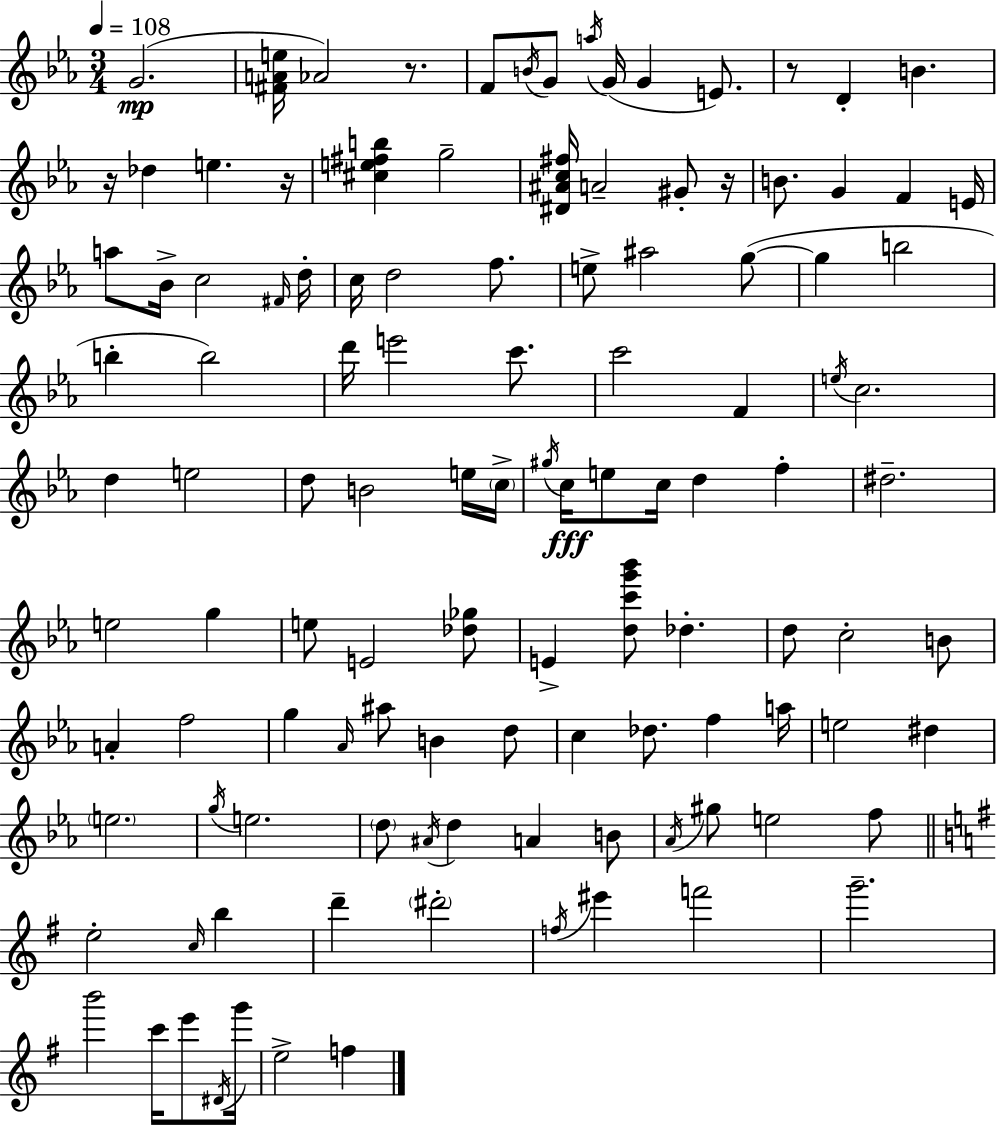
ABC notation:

X:1
T:
M:3/4
L:1/8
Q:1/4=108
K:Eb
(!mp!G6 | [^F=A=e]/2 _A4) z3/2 | F {/=B/2} G {/=a/2} (G/2 G2 =E3/2) | z .D2 =B3 |
z/2 _d2 =e3 z/2 | [^c=e^f=b]2 !tenuto!g4 | [^D^Ac^f]/2 !tenuto!=A4 .^G z/2 | =B3/2 G2 F2 =E/2 |
=a !accent!B/2 c4 {^F/2} .d/2 | c/2 d4 f3/2 | !accent!=e ^a4 (g- | g2 =b4 |
.=b2 =b4) | d'/2 =e'4 c'3/2 | c'4 F2 | {/=e/2} c6 |
d2 =e4 | d =B4 =e/2 !accent!c/2 | {/^g/2} !fff!c/2 =e c/2 d2 .f2 | !tenuto!^d6 |
=e4 g2 | =e =E4 [_d_g] | !accent!=E2 [dc'g'b'] ._d3 | d .c4 =B |
.=A2 f4 | g2 {A/2} ^a =B2 d | c2 _d3/2 f2 =a/2 | =e4 ^d2 |
=e6 | {/g/2} =e6 | d {/^A/2} d2 =A2 =B | {/A/2} ^g =e4 f ||
K:G
.e4 {c/2} b2 | !tenuto!d'2 .^d'4 | {/=f/2} ^e'2 =f'4 | !tenuto!g'6 |
b'4 c'/2 e' {/^D/2} g'/2 | !accent!e4 =f2 |]